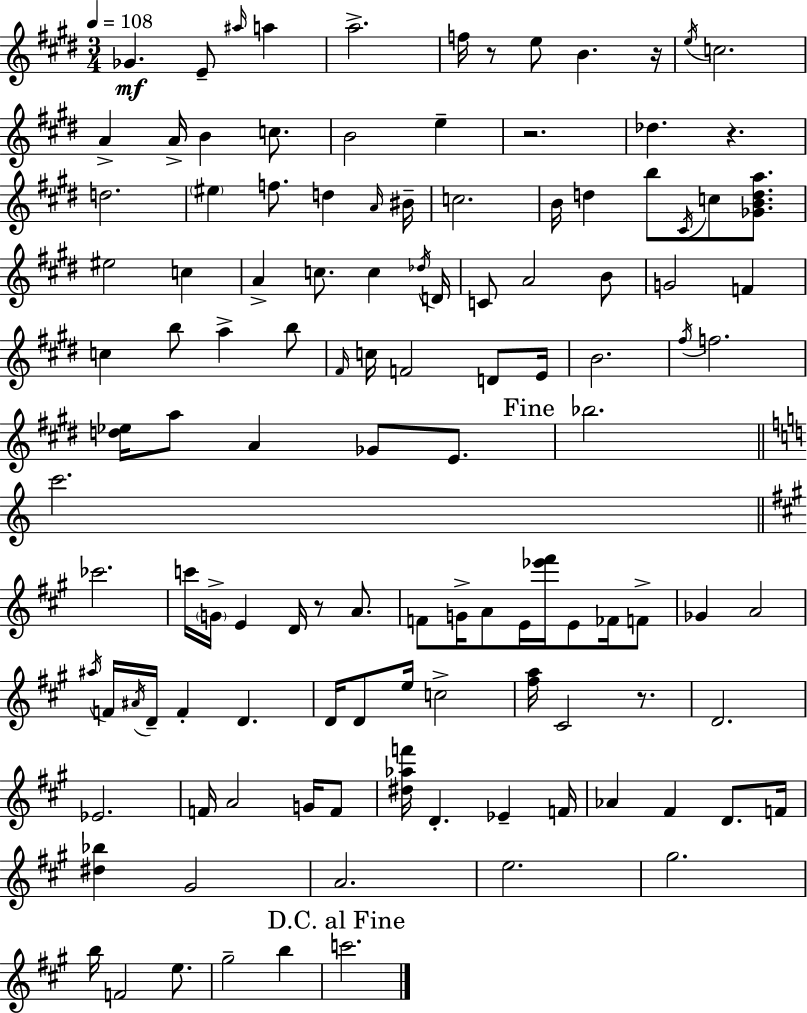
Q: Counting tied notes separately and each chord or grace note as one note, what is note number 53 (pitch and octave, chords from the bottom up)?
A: F#5